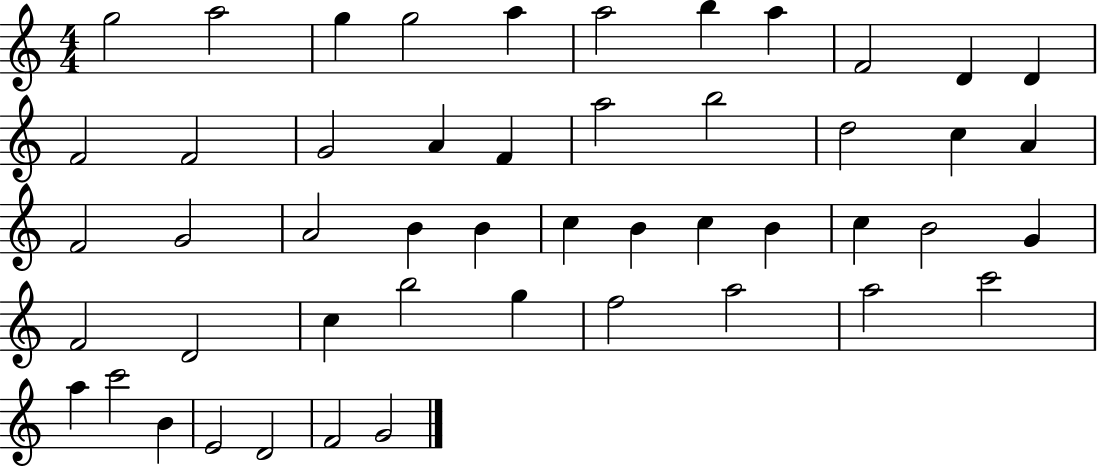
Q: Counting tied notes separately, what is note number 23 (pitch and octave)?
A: G4